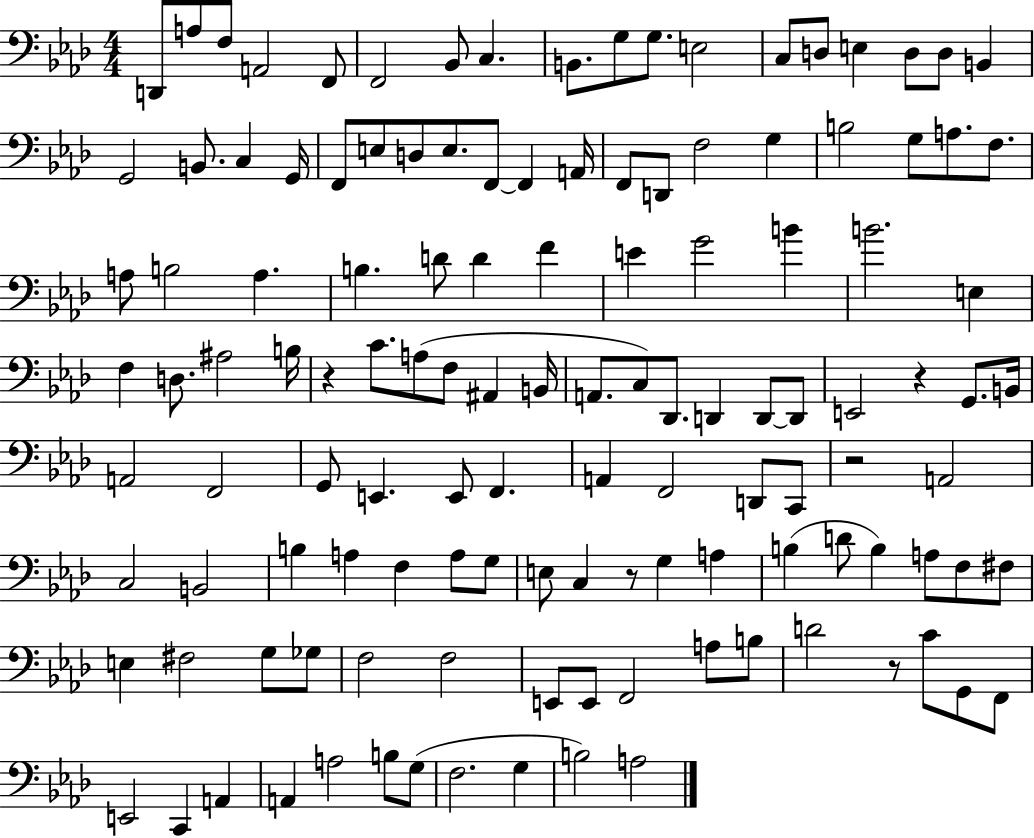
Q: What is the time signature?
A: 4/4